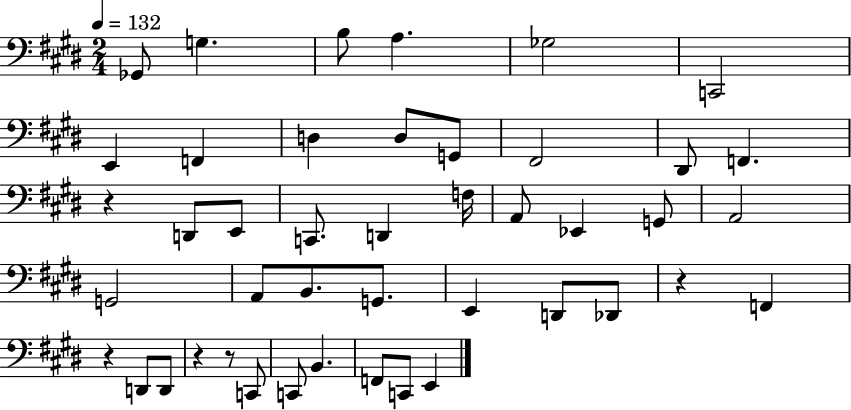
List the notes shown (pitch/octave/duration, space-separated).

Gb2/e G3/q. B3/e A3/q. Gb3/h C2/h E2/q F2/q D3/q D3/e G2/e F#2/h D#2/e F2/q. R/q D2/e E2/e C2/e. D2/q F3/s A2/e Eb2/q G2/e A2/h G2/h A2/e B2/e. G2/e. E2/q D2/e Db2/e R/q F2/q R/q D2/e D2/e R/q R/e C2/e C2/e B2/q. F2/e C2/e E2/q